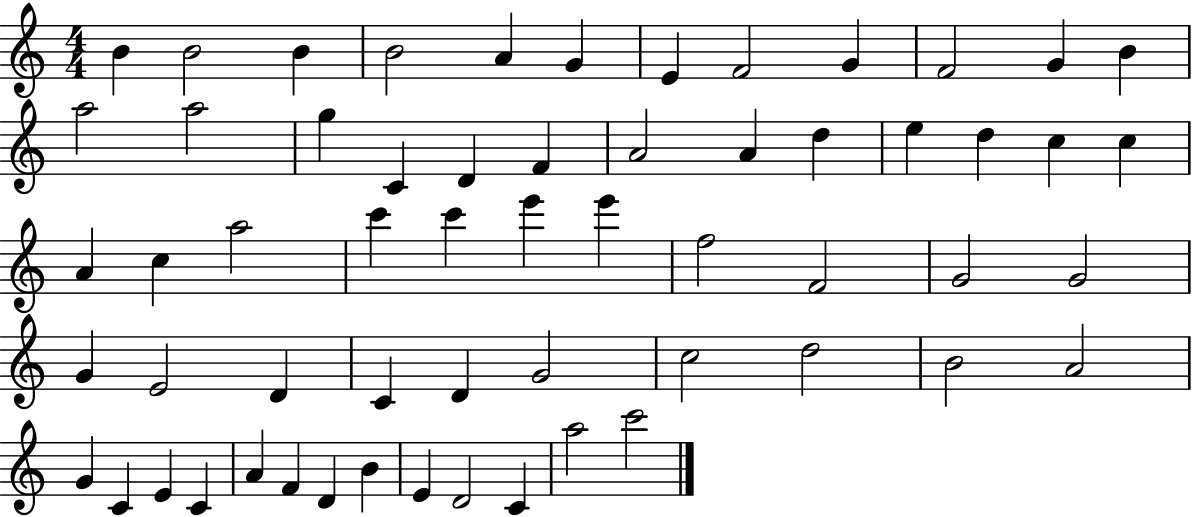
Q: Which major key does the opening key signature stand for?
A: C major